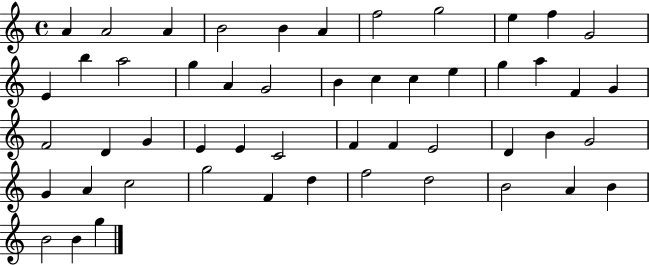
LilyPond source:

{
  \clef treble
  \time 4/4
  \defaultTimeSignature
  \key c \major
  a'4 a'2 a'4 | b'2 b'4 a'4 | f''2 g''2 | e''4 f''4 g'2 | \break e'4 b''4 a''2 | g''4 a'4 g'2 | b'4 c''4 c''4 e''4 | g''4 a''4 f'4 g'4 | \break f'2 d'4 g'4 | e'4 e'4 c'2 | f'4 f'4 e'2 | d'4 b'4 g'2 | \break g'4 a'4 c''2 | g''2 f'4 d''4 | f''2 d''2 | b'2 a'4 b'4 | \break b'2 b'4 g''4 | \bar "|."
}